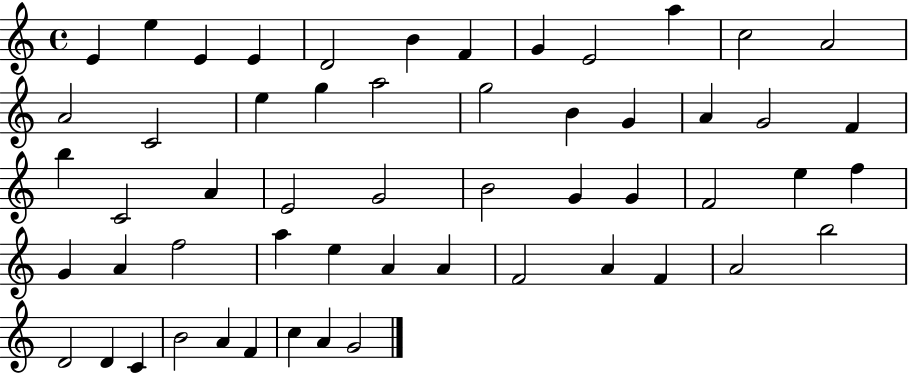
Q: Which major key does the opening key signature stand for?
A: C major